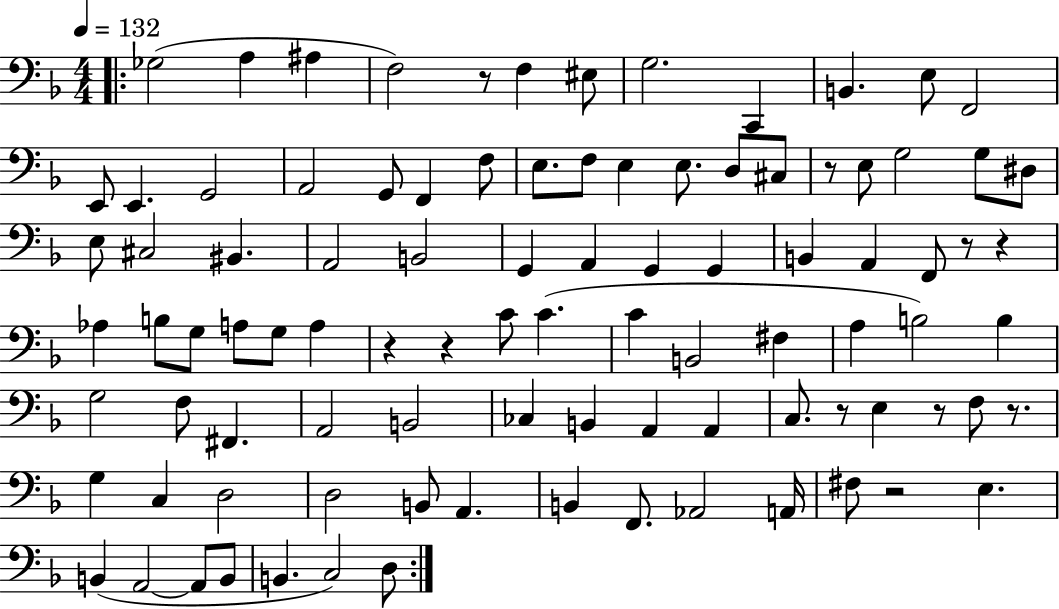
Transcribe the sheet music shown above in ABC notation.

X:1
T:
M:4/4
L:1/8
Q:1/4=132
K:F clef=bass
|: (_G,4 A,2 ^A,2 | F,4) z F,2 ^E, | G,6 C,,2 | =B,,3 E, F,,4 |
E,, E,,3 G,,4 | A,,4 G,, F,,2 F, | E,3/2 F, E,2 E,3/2 D, ^C, | z E, G,4 G, ^D, |
E, ^C,4 ^B,,3 | A,,4 =B,,4 | G,,2 A,,2 G,,2 G,,2 | =B,,2 A,,2 F,, z z2 |
_A,2 =B, G, =A, G, =A,2 | z2 z2 C (C3 | C2 =B,,4 ^F,2 | A,2 =B,4) =B,2 |
G,4 F, ^F,,3 | A,,4 =B,,4 | _C,2 =B,,2 A,,2 A,,2 | C,3/2 z E,2 z F, z3/2 |
G,2 C,2 D,4 | D,4 =B,, A,,3 | =B,,2 F,,3/2 _A,,4 =A,,/2 | ^F, z4 E,3 |
(=B,,2 A,,4- A,, =B,, | =B,,3 C,4) D, :|